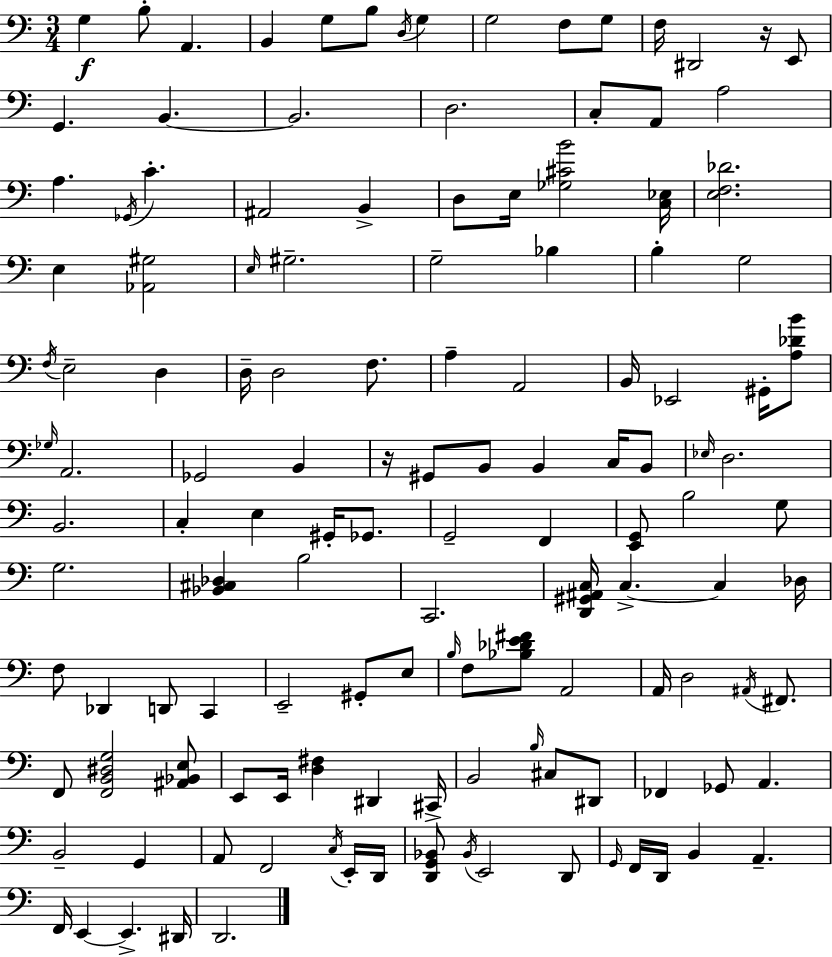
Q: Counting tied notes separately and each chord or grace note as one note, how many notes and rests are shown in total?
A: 133